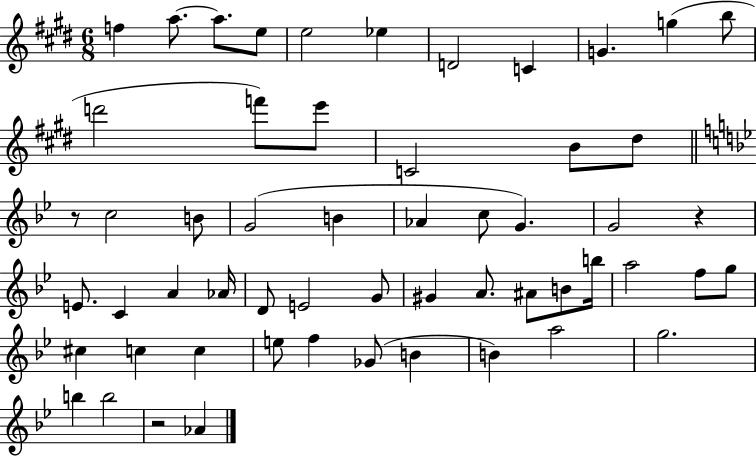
X:1
T:
M:6/8
L:1/8
K:E
=f2 a3/2- a3/2 e | e4 _e2 | =D4 =C2 | =G3 (=g2 b |
=d'4 =f') e' | =C4 B d ||
K:Bb
z c4 =B | (G4 =B2 | _A2 c G3) | G4 z2 |
=E3/2 C2 A2 _A/2 | D =E4 G | ^G2 A3/2 ^A =B =b/2 | a4 f g |
^c2 =c2 =c2 | =e f2 (_G =B2 | =B2) a4 | g6 |
=b2 =b4 | z4 _A2 |]